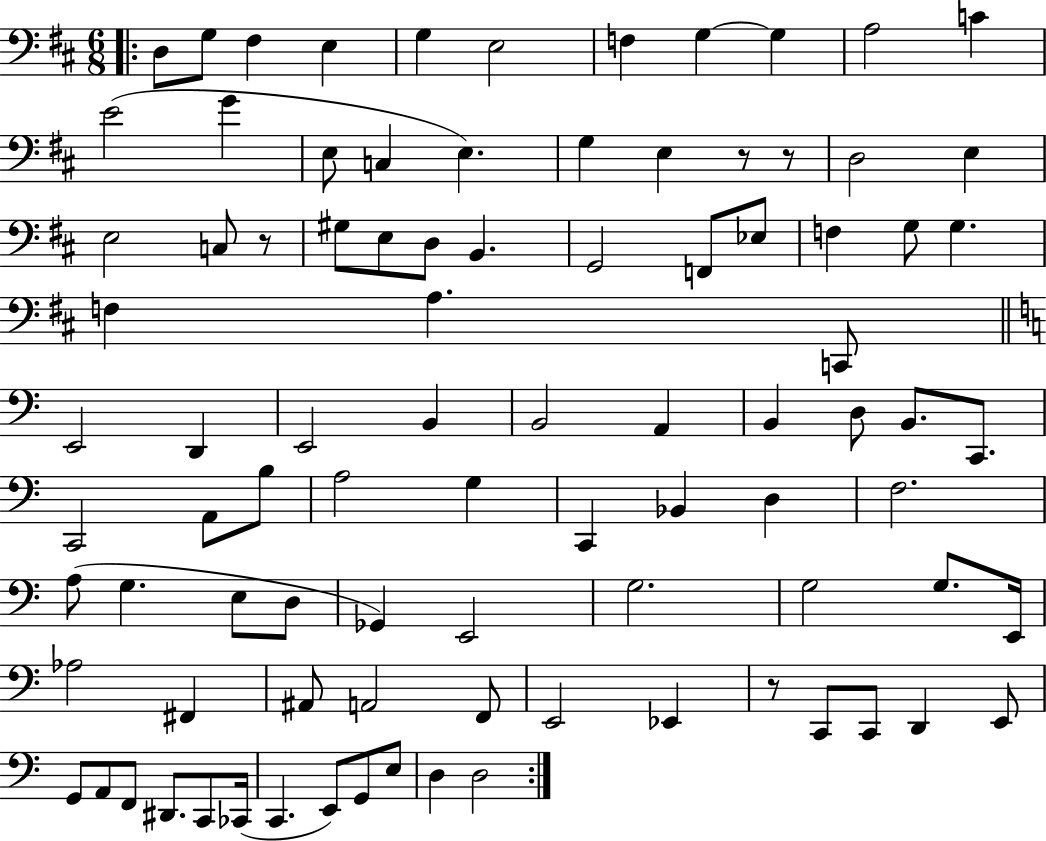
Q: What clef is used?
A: bass